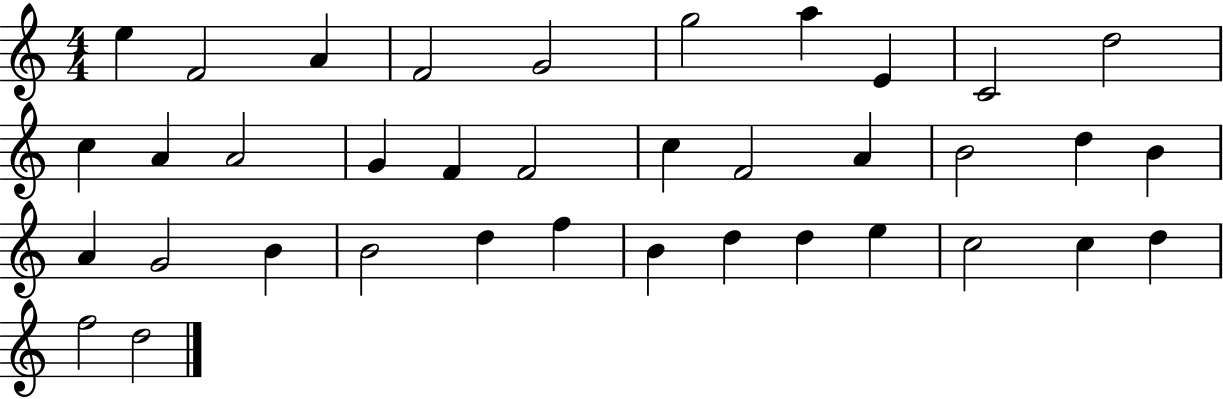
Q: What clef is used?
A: treble